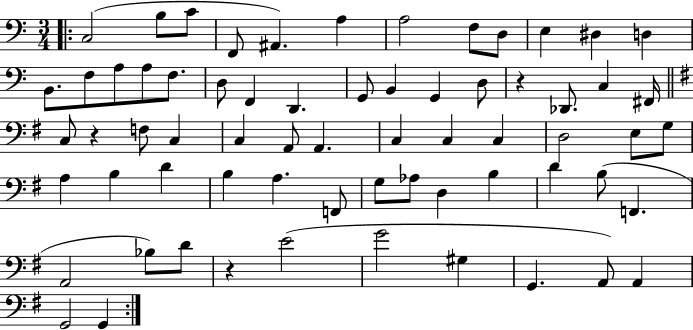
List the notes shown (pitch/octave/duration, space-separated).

C3/h B3/e C4/e F2/e A#2/q. A3/q A3/h F3/e D3/e E3/q D#3/q D3/q B2/e. F3/e A3/e A3/e F3/e. D3/e F2/q D2/q. G2/e B2/q G2/q D3/e R/q Db2/e. C3/q F#2/s C3/e R/q F3/e C3/q C3/q A2/e A2/q. C3/q C3/q C3/q D3/h E3/e G3/e A3/q B3/q D4/q B3/q A3/q. F2/e G3/e Ab3/e D3/q B3/q D4/q B3/e F2/q. A2/h Bb3/e D4/e R/q E4/h G4/h G#3/q G2/q. A2/e A2/q G2/h G2/q